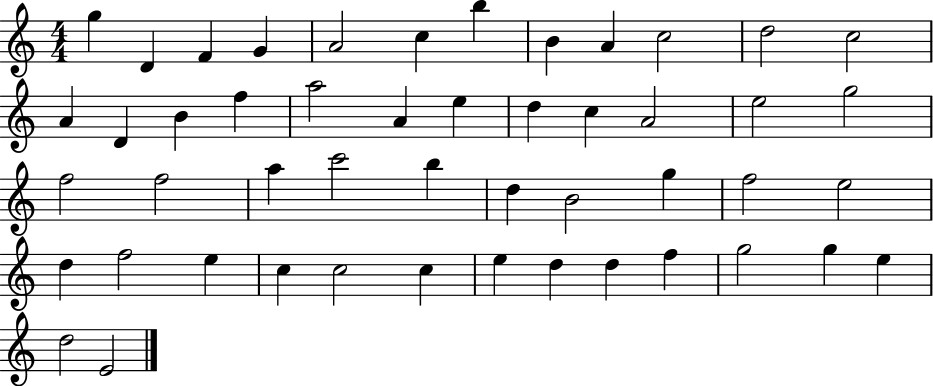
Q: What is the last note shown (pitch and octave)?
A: E4